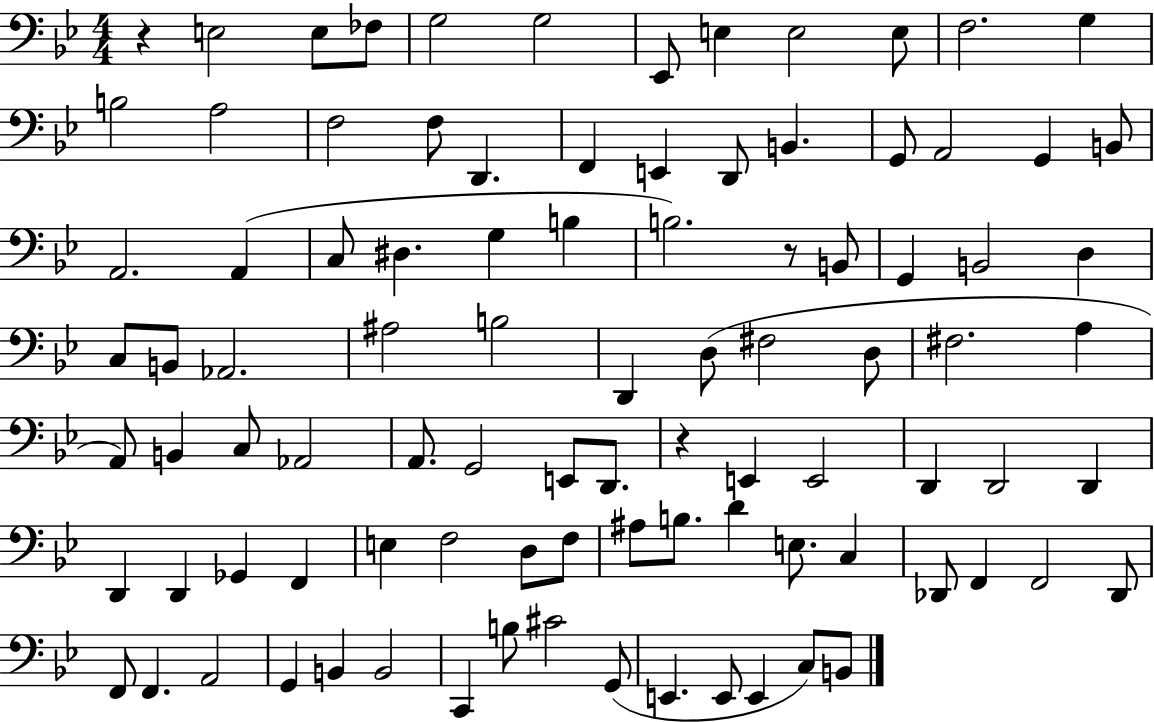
{
  \clef bass
  \numericTimeSignature
  \time 4/4
  \key bes \major
  r4 e2 e8 fes8 | g2 g2 | ees,8 e4 e2 e8 | f2. g4 | \break b2 a2 | f2 f8 d,4. | f,4 e,4 d,8 b,4. | g,8 a,2 g,4 b,8 | \break a,2. a,4( | c8 dis4. g4 b4 | b2.) r8 b,8 | g,4 b,2 d4 | \break c8 b,8 aes,2. | ais2 b2 | d,4 d8( fis2 d8 | fis2. a4 | \break a,8) b,4 c8 aes,2 | a,8. g,2 e,8 d,8. | r4 e,4 e,2 | d,4 d,2 d,4 | \break d,4 d,4 ges,4 f,4 | e4 f2 d8 f8 | ais8 b8. d'4 e8. c4 | des,8 f,4 f,2 des,8 | \break f,8 f,4. a,2 | g,4 b,4 b,2 | c,4 b8 cis'2 g,8( | e,4. e,8 e,4 c8) b,8 | \break \bar "|."
}